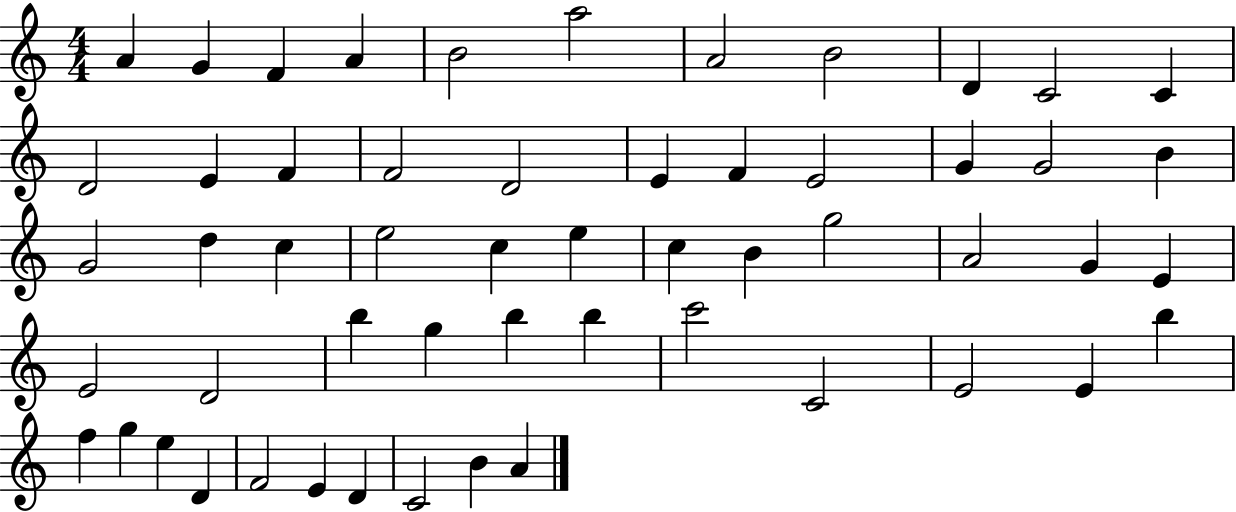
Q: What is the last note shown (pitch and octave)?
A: A4